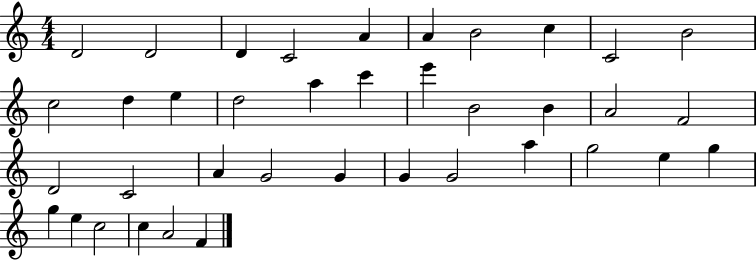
D4/h D4/h D4/q C4/h A4/q A4/q B4/h C5/q C4/h B4/h C5/h D5/q E5/q D5/h A5/q C6/q E6/q B4/h B4/q A4/h F4/h D4/h C4/h A4/q G4/h G4/q G4/q G4/h A5/q G5/h E5/q G5/q G5/q E5/q C5/h C5/q A4/h F4/q